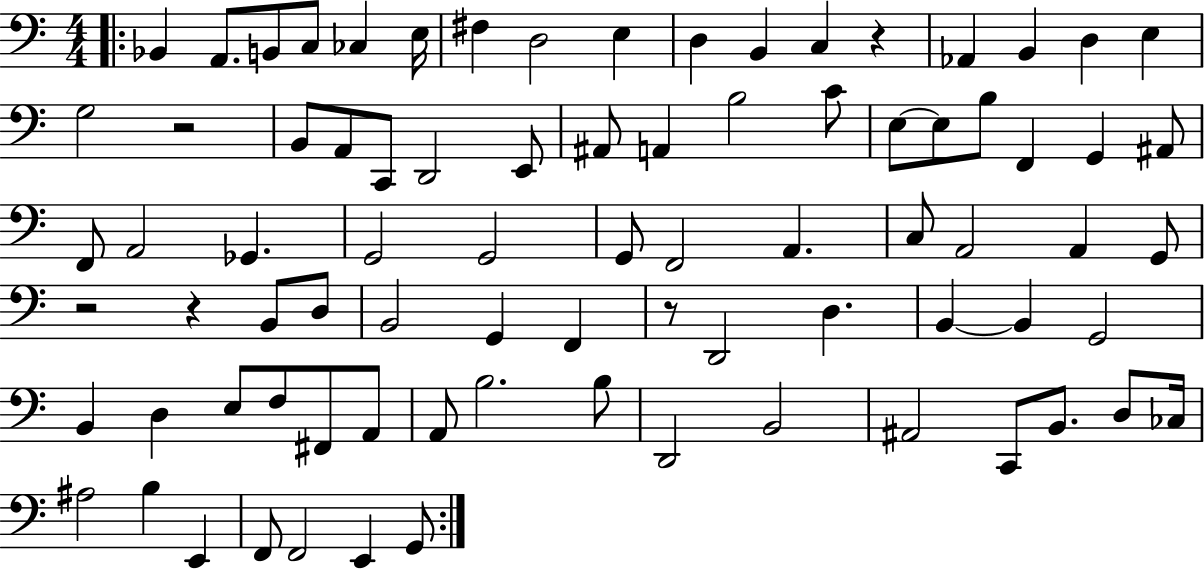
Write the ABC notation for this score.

X:1
T:
M:4/4
L:1/8
K:C clef=bass
|: _B,,2 A,,3/2 =B,, C, _C,2 E,/2 | ^F,2 D,4 E,2 | D,2 B,,2 C,2 z2 | _A,,2 B,,2 D,2 E,2 |
G,4 z4 | B,, A,, C,, D,,4 E,, | ^A,, =A,,2 B,4 C | E,- E, B, F,,2 G,,2 ^A,, |
F,, A,,4 _G,,3 | G,,4 G,,4 | G,, F,,4 A,,3 | C, A,,4 A,,2 G,, |
z4 z2 B,, D, | B,,4 G,,2 F,,2 | z D,,4 D,3 | B,,2- B,,2 G,,4 |
B,,2 D,2 E, F, ^F,, A,, | A,, B,6 B, | D,,4 B,,4 | ^A,,4 C,, B,,3/2 D, _C,/2 |
^A,4 B,2 E,,2 | F,, F,,4 E,,2 G,, :|